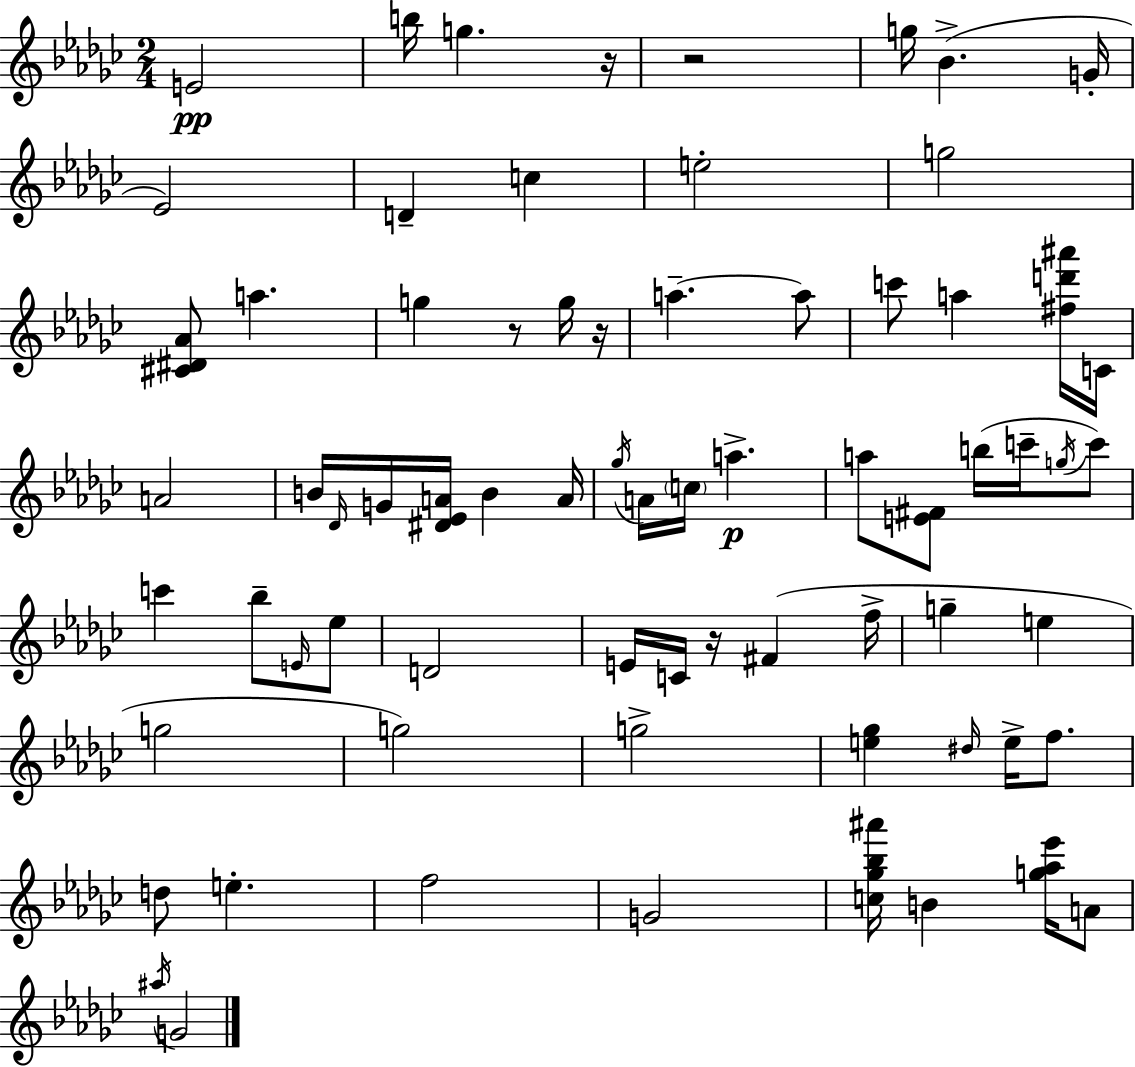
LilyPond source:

{
  \clef treble
  \numericTimeSignature
  \time 2/4
  \key ees \minor
  e'2\pp | b''16 g''4. r16 | r2 | g''16 bes'4.->( g'16-. | \break ees'2) | d'4-- c''4 | e''2-. | g''2 | \break <cis' dis' aes'>8 a''4. | g''4 r8 g''16 r16 | a''4.--~ a''8 | c'''8 a''4 <fis'' d''' ais'''>16 c'16 | \break a'2 | b'16 \grace { des'16 } g'16 <dis' ees' a'>16 b'4 a'16 | \acciaccatura { ges''16 } a'16 \parenthesize c''16 a''4.->\p | a''8 <e' fis'>8 b''16( c'''16-- \acciaccatura { g''16 }) c'''8 | \break c'''4 bes''8-- \grace { e'16 } ees''8 | d'2 | e'16 c'16 r16 fis'4( f''16-> | g''4-- e''4 | \break g''2 | g''2) | g''2-> | <e'' ges''>4 \grace { dis''16 } e''16-> f''8. | \break d''8 e''4.-. | f''2 | g'2 | <c'' ges'' bes'' ais'''>16 b'4 <g'' aes'' ees'''>16 a'8 | \break \acciaccatura { ais''16 } g'2 | \bar "|."
}